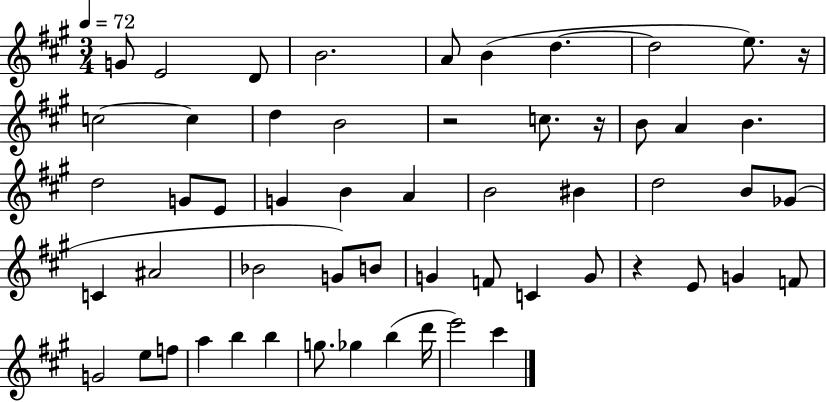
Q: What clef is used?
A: treble